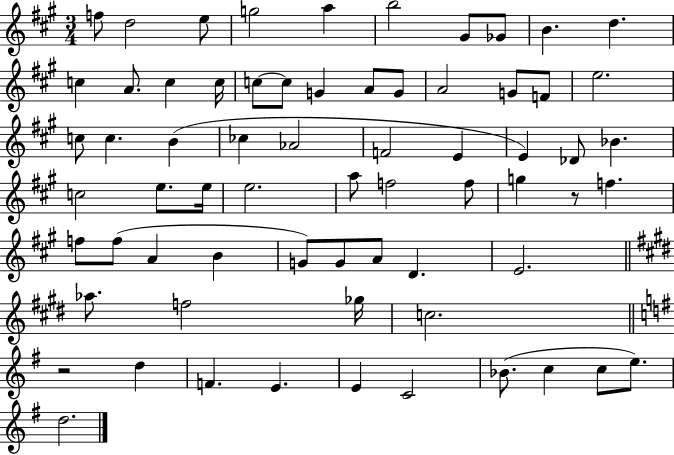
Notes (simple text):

F5/e D5/h E5/e G5/h A5/q B5/h G#4/e Gb4/e B4/q. D5/q. C5/q A4/e. C5/q C5/s C5/e C5/e G4/q A4/e G4/e A4/h G4/e F4/e E5/h. C5/e C5/q. B4/q Cb5/q Ab4/h F4/h E4/q E4/q Db4/e Bb4/q. C5/h E5/e. E5/s E5/h. A5/e F5/h F5/e G5/q R/e F5/q. F5/e F5/e A4/q B4/q G4/e G4/e A4/e D4/q. E4/h. Ab5/e. F5/h Gb5/s C5/h. R/h D5/q F4/q. E4/q. E4/q C4/h Bb4/e. C5/q C5/e E5/e. D5/h.